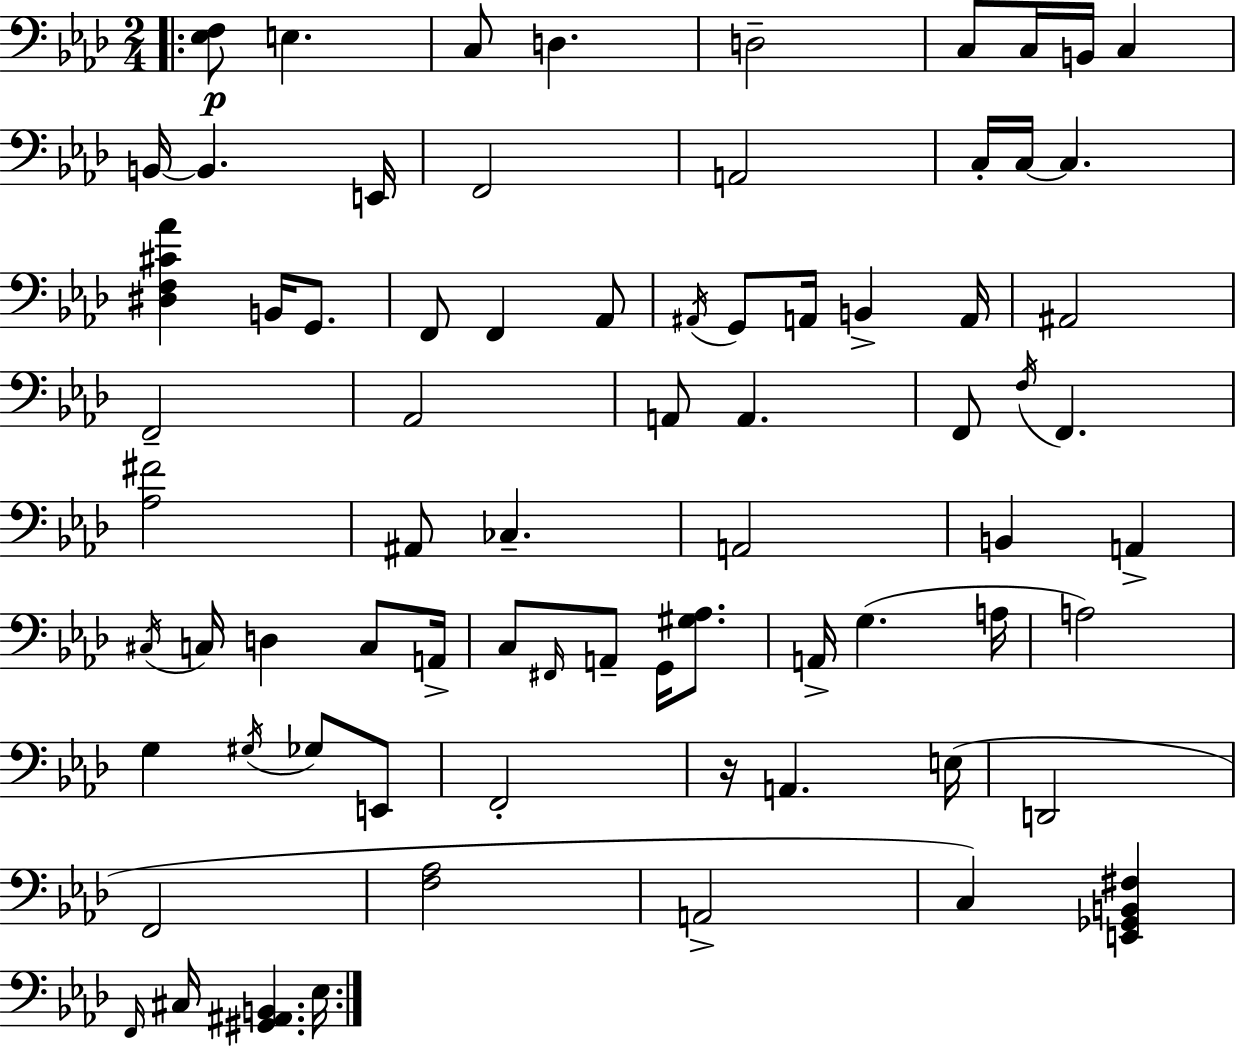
X:1
T:
M:2/4
L:1/8
K:Ab clef=bass
|: !p![E,F,] =E,3 | C, =D,3 | !tenuto!=D,4 | C, C,/2 =B,,/2 C,2 |
=B,,/2- =B,,3 =E,,/2 | F,,4 | =A,,4 | .C,/2 C,/2- C,3 |
[^D,F,^CA]2 =B,,/2 G,,3/2 | F,, F,,2 A,, | {/^A,,/2} G,, =A,,/2 !accent!=B,,2 =A,,/2 | ^A,,4 |
!tenuto!F,,4 | A,,4 | =A,, =A,,3 | F,, {/F,/2} F,,3 |
[A,^F]4 | ^A,, !tenuto!_C,3 | =A,,4 | =B,,2 !accent!=A,,2 |
{/^C,/2} =C,/2 =D,2 =C, !accent!=A,,/2 | C, {^F,,/2} !tenuto!=A,, G,,/2 [^G,_A,]3/2 | !accent!=A,,/2 (G,3 =A,/2 | =A,4) |
G,2 {/^G,/2} _G, =E,, | .F,,4 | z/2 =A,,3 (=E,/2 | =D,,4 |
F,,4 | [F,A,]4 | !accent!=A,,4 | C,2) [=E,,_G,,=B,,^F,]2 |
{F,,/2} ^C,/2 [^G,,^A,,=B,,]3 E,/2 :|